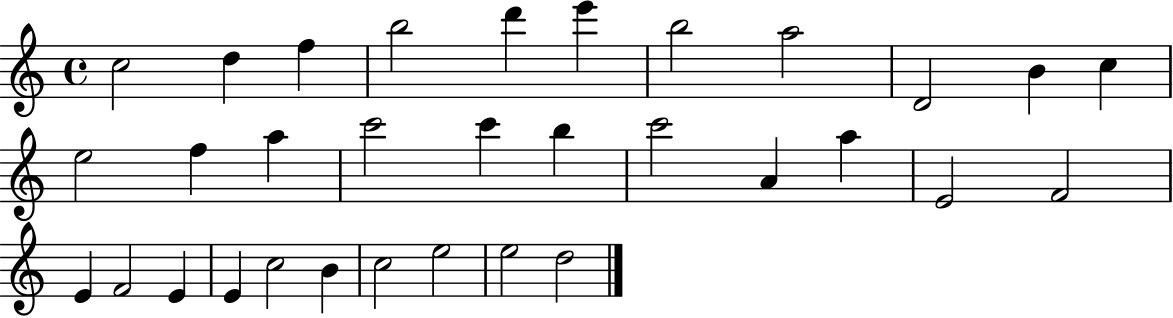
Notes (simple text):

C5/h D5/q F5/q B5/h D6/q E6/q B5/h A5/h D4/h B4/q C5/q E5/h F5/q A5/q C6/h C6/q B5/q C6/h A4/q A5/q E4/h F4/h E4/q F4/h E4/q E4/q C5/h B4/q C5/h E5/h E5/h D5/h